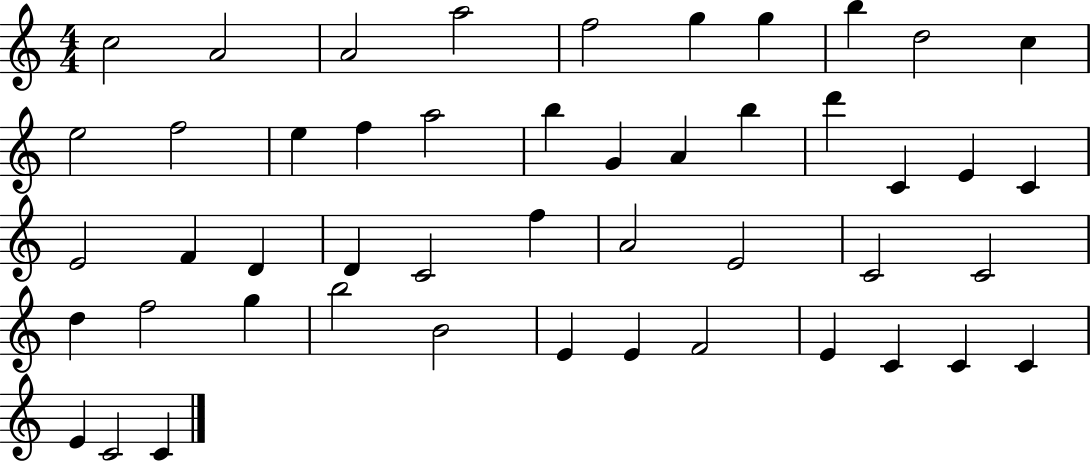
X:1
T:
M:4/4
L:1/8
K:C
c4 A4 | A4 a4 | f4 g2 g2 | b2 d4 c2 |
e4 f4 | e2 f2 a4 | b2 G2 A2 b2 | d'2 C2 E2 C2 |
E4 F2 D2 | D2 C4 f2 | A4 E4 | C4 C4 |
d2 f4 g2 | b4 B4 | E2 E2 F4 | E2 C2 C2 C2 |
E2 C4 C2 |]